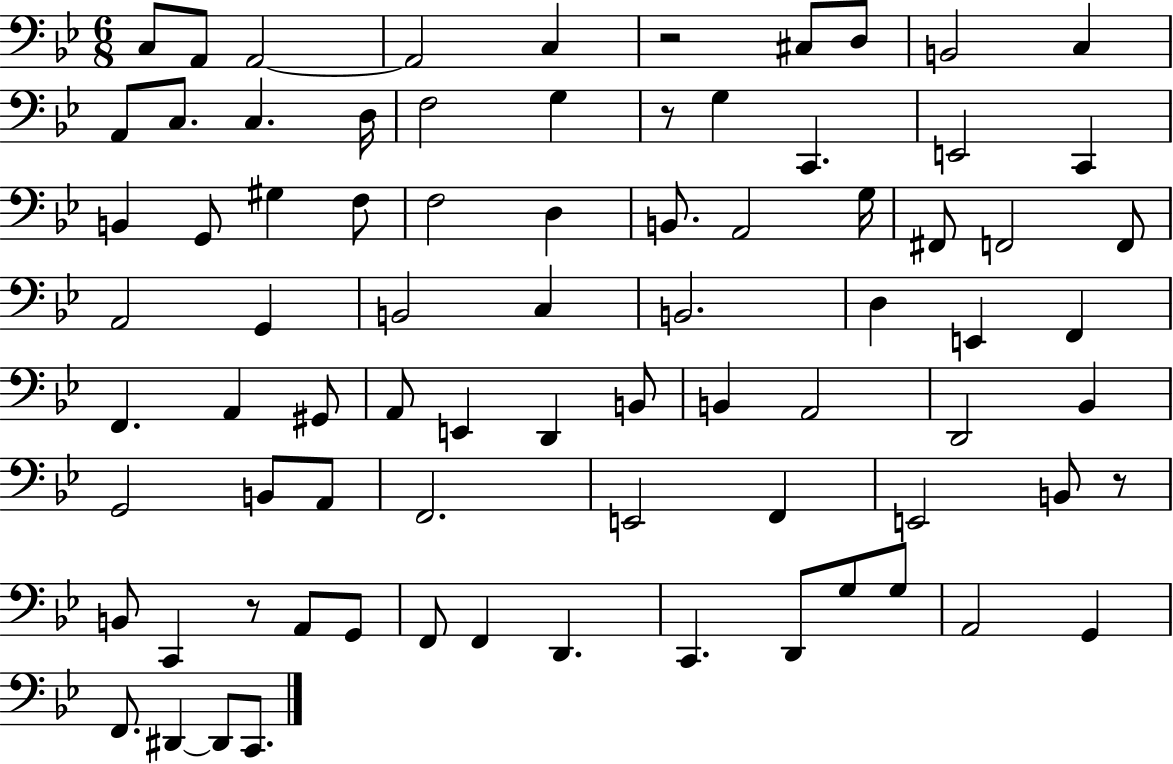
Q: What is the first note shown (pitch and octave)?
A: C3